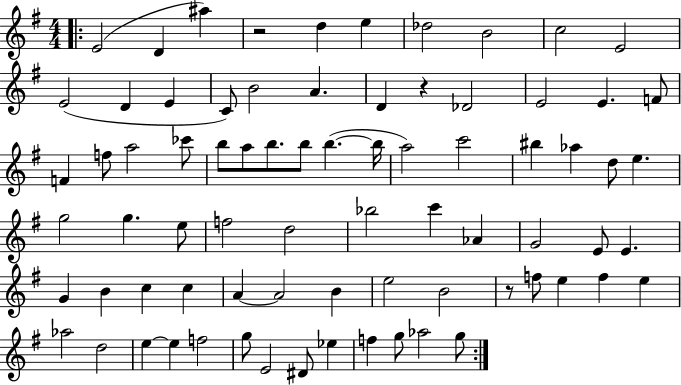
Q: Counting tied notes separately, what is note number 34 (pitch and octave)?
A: Ab5